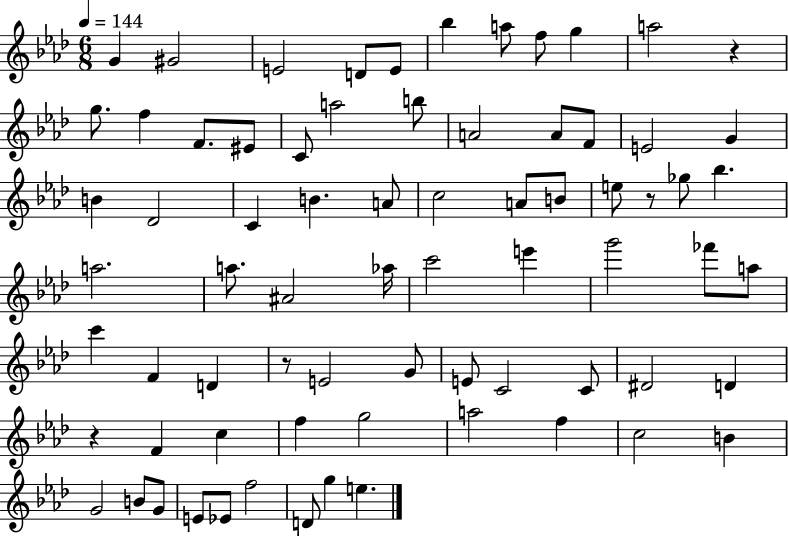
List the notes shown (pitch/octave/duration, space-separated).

G4/q G#4/h E4/h D4/e E4/e Bb5/q A5/e F5/e G5/q A5/h R/q G5/e. F5/q F4/e. E#4/e C4/e A5/h B5/e A4/h A4/e F4/e E4/h G4/q B4/q Db4/h C4/q B4/q. A4/e C5/h A4/e B4/e E5/e R/e Gb5/e Bb5/q. A5/h. A5/e. A#4/h Ab5/s C6/h E6/q G6/h Fb6/e A5/e C6/q F4/q D4/q R/e E4/h G4/e E4/e C4/h C4/e D#4/h D4/q R/q F4/q C5/q F5/q G5/h A5/h F5/q C5/h B4/q G4/h B4/e G4/e E4/e Eb4/e F5/h D4/e G5/q E5/q.